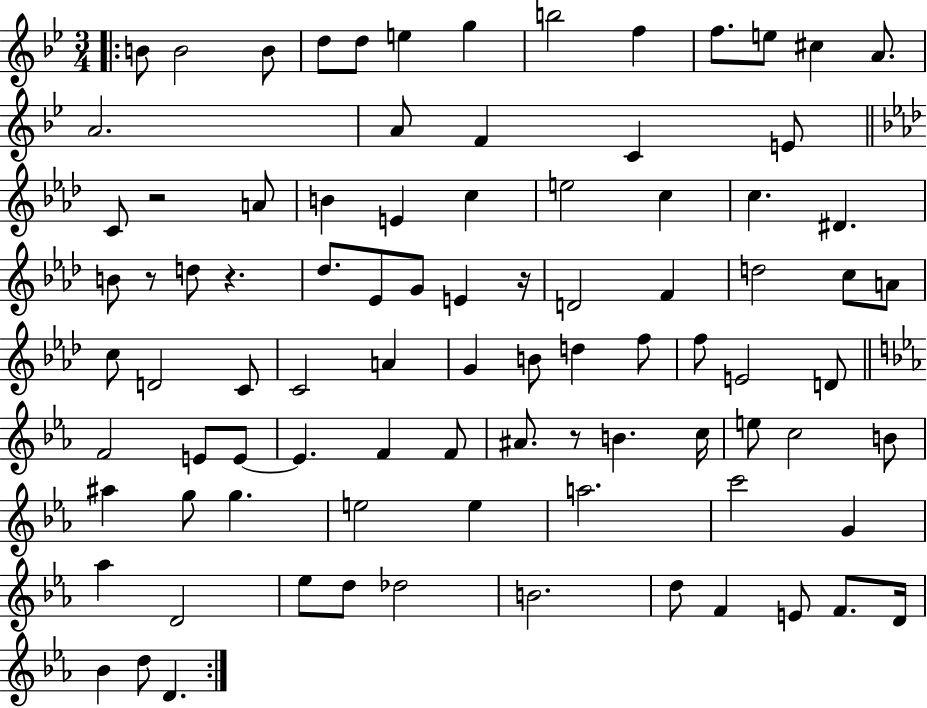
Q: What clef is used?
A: treble